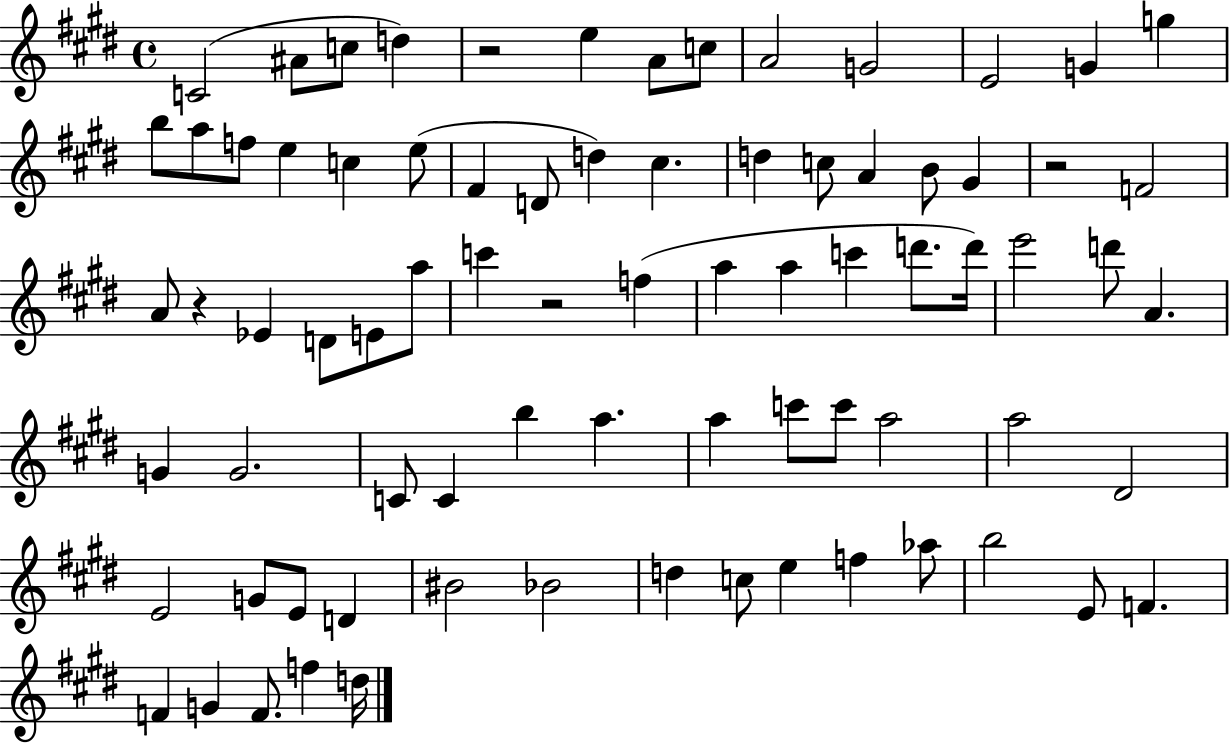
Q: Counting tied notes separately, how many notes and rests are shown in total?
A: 78